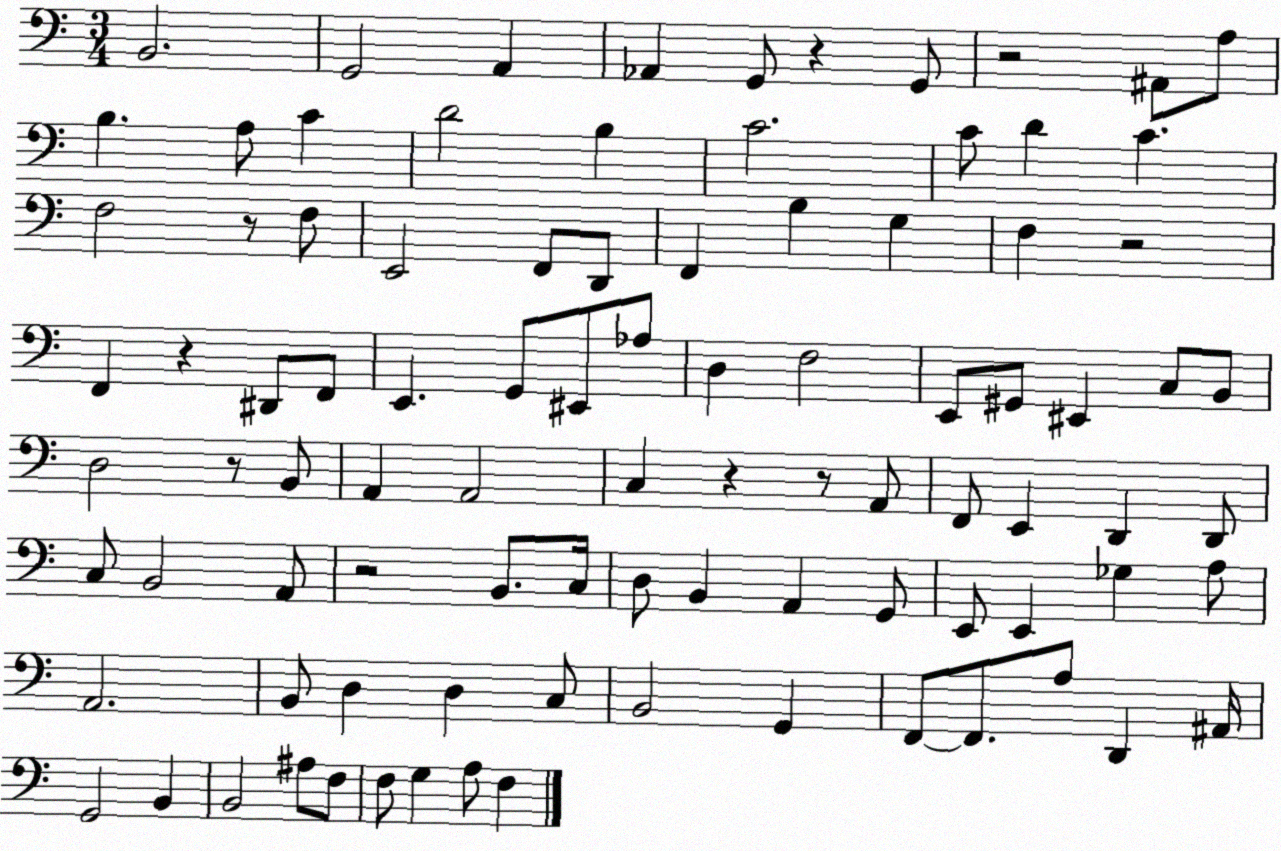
X:1
T:
M:3/4
L:1/8
K:C clef=bass
B,,6 | G,,4 A,,2 | _A,,2 G,, z2 G,, | z4 ^A,, =A, |
B,3 A, C2 | D4 B,2 | C6 | C D2 C3 |
F,4 z F, | E,,4 F,, D,, | F,,2 B,2 G,2 | F,2 z4 |
F,,2 z2 ^D,, F,, | E,,3 G,, ^E,, _A, | D,2 F,4 | E,, ^G,, ^E,,2 C, B,, |
D,4 z B,, | A,,2 A,,4 | C,2 z2 z A,, | F,, E,,2 D,,2 D,, |
C, B,,4 A,, | z4 B,,3/2 C,/2 | D, B,,2 A,,2 G,, | E,, E,,2 _G,2 A, |
A,,6 | B,, D,2 D,2 C, | B,,4 G,,2 | F,,- F,,3/2 A, D,,2 ^A,,/2 |
G,,4 B,,2 | B,,4 ^A, F, | F, G,2 A, F,2 |]